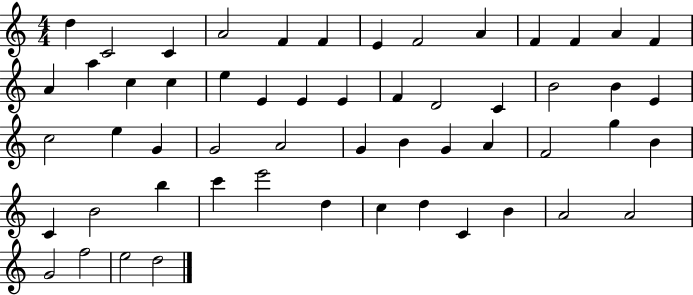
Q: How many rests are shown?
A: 0